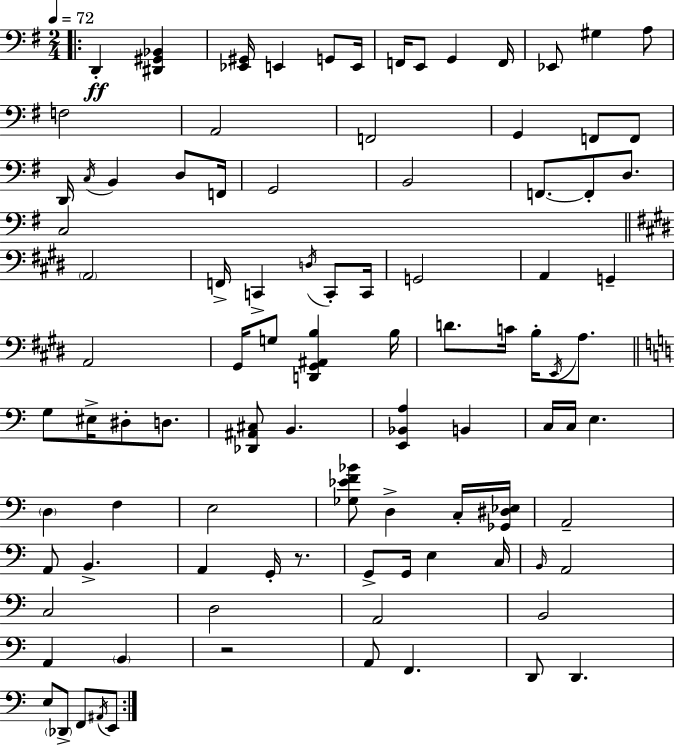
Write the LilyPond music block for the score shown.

{
  \clef bass
  \numericTimeSignature
  \time 2/4
  \key g \major
  \tempo 4 = 72
  \repeat volta 2 { \bar ".|:" d,4-.\ff <dis, gis, bes,>4 | <ees, gis,>16 e,4 g,8 e,16 | f,16 e,8 g,4 f,16 | ees,8 gis4 a8 | \break f2 | a,2 | f,2 | g,4 f,8 f,8 | \break d,16 \acciaccatura { c16 } b,4 d8 f,16 | g,2 | b,2 | f,8.~ f,8-. d8. | \break c2 | \bar "||" \break \key e \major \parenthesize a,2 | f,16-> c,4-> \acciaccatura { d16 } c,8-. c,16 | g,2 | a,4 g,4-- | \break a,2 | gis,16 g8 <d, gis, ais, b>4 b16 | d'8. c'16 b16-. \acciaccatura { e,16 } a8. | \bar "||" \break \key c \major g8 eis16-> dis8-. d8. | <des, ais, cis>8 b,4. | <e, bes, a>4 b,4 | c16 c16 e4. | \break \parenthesize d4 f4 | e2 | <ges ees' f' bes'>8 d4-> c16-. <ges, dis ees>16 | a,2-- | \break a,8 b,4.-> | a,4 g,16-. r8. | g,8-> g,16 e4 c16 | \grace { b,16 } a,2 | \break c2 | d2 | a,2 | b,2 | \break a,4 \parenthesize b,4 | r2 | a,8 f,4. | d,8 d,4. | \break e8 \parenthesize des,8-> f,8 \acciaccatura { ais,16 } e,8 | }
}